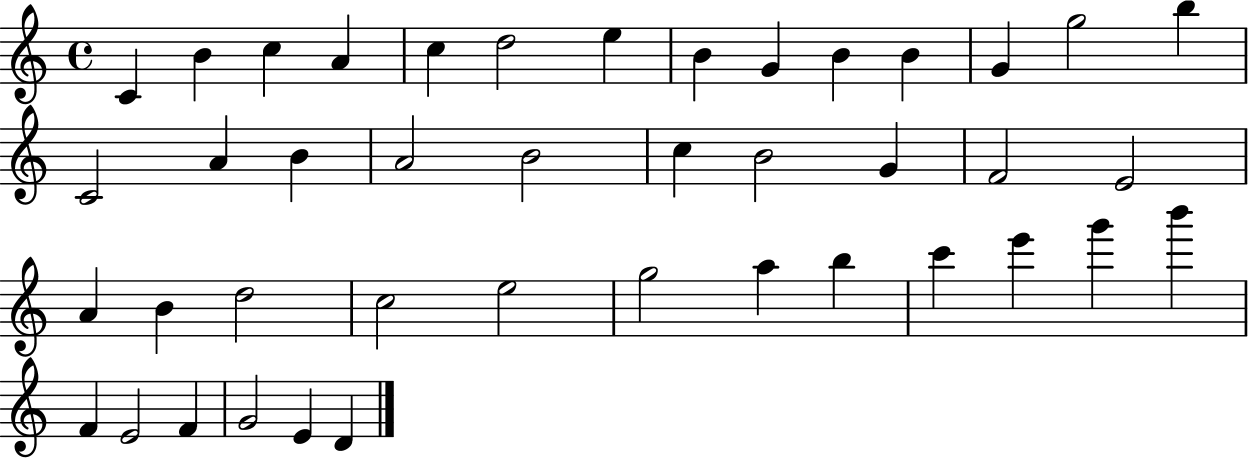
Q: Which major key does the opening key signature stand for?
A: C major